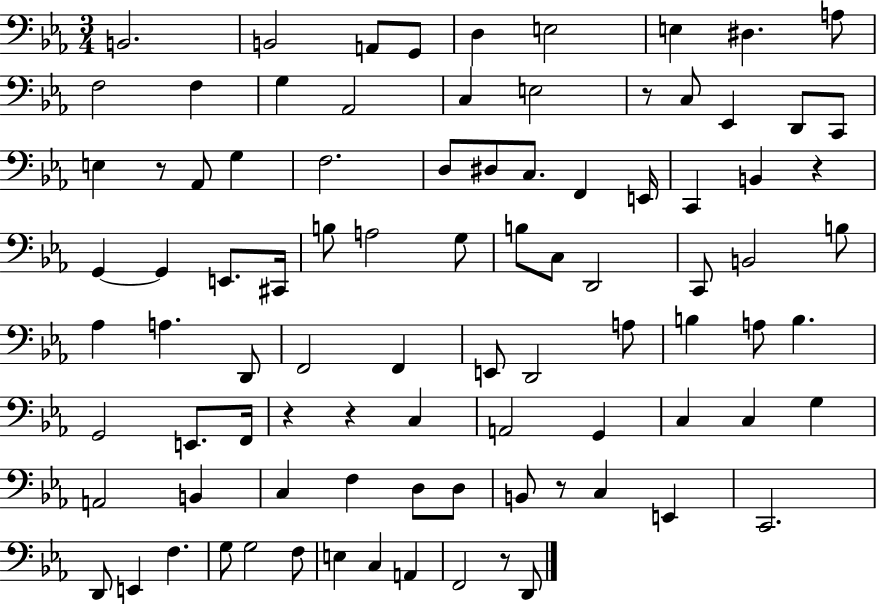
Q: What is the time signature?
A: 3/4